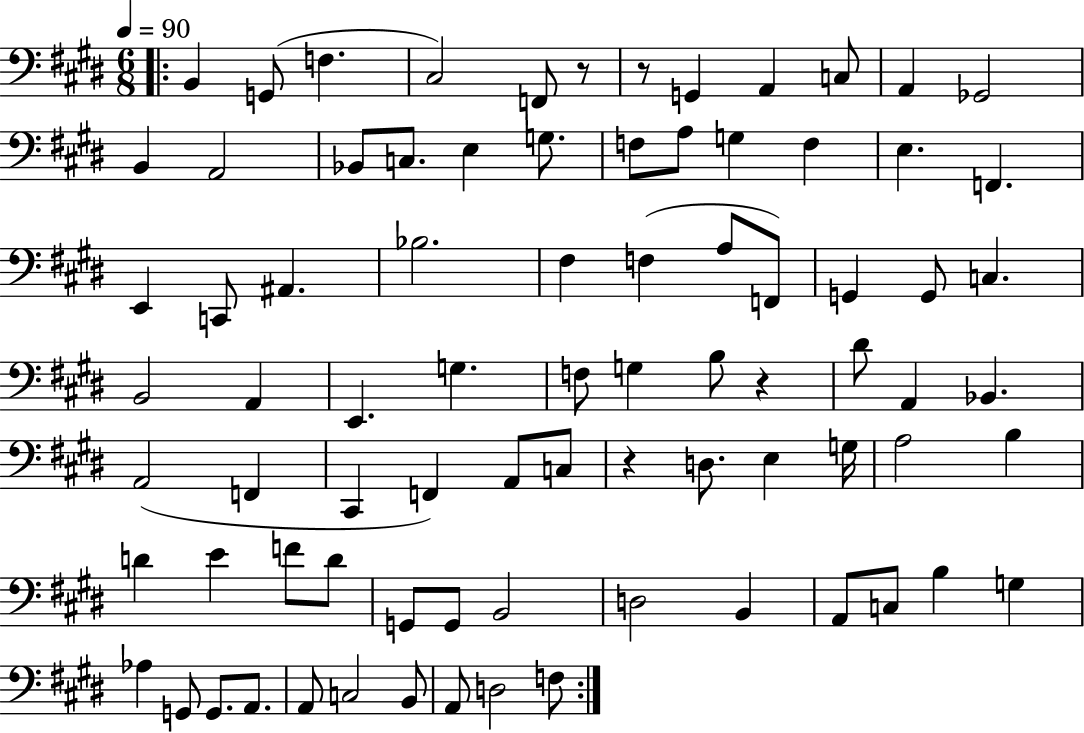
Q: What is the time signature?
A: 6/8